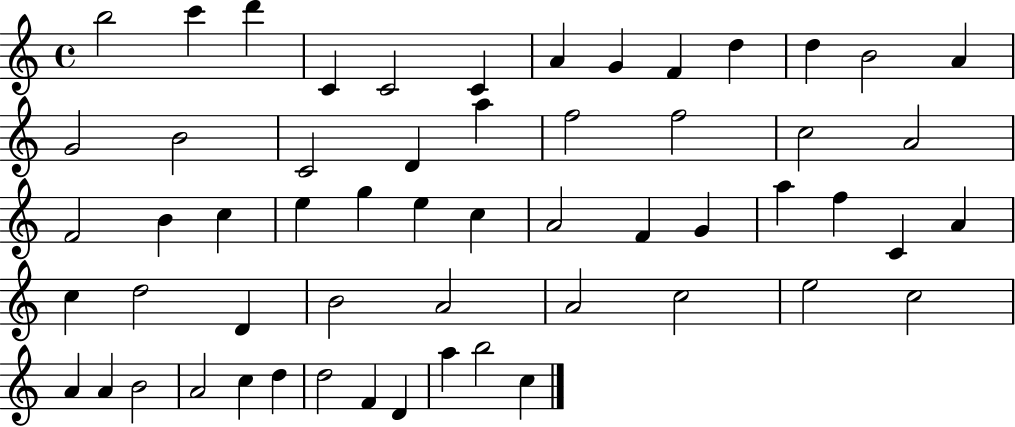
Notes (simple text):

B5/h C6/q D6/q C4/q C4/h C4/q A4/q G4/q F4/q D5/q D5/q B4/h A4/q G4/h B4/h C4/h D4/q A5/q F5/h F5/h C5/h A4/h F4/h B4/q C5/q E5/q G5/q E5/q C5/q A4/h F4/q G4/q A5/q F5/q C4/q A4/q C5/q D5/h D4/q B4/h A4/h A4/h C5/h E5/h C5/h A4/q A4/q B4/h A4/h C5/q D5/q D5/h F4/q D4/q A5/q B5/h C5/q